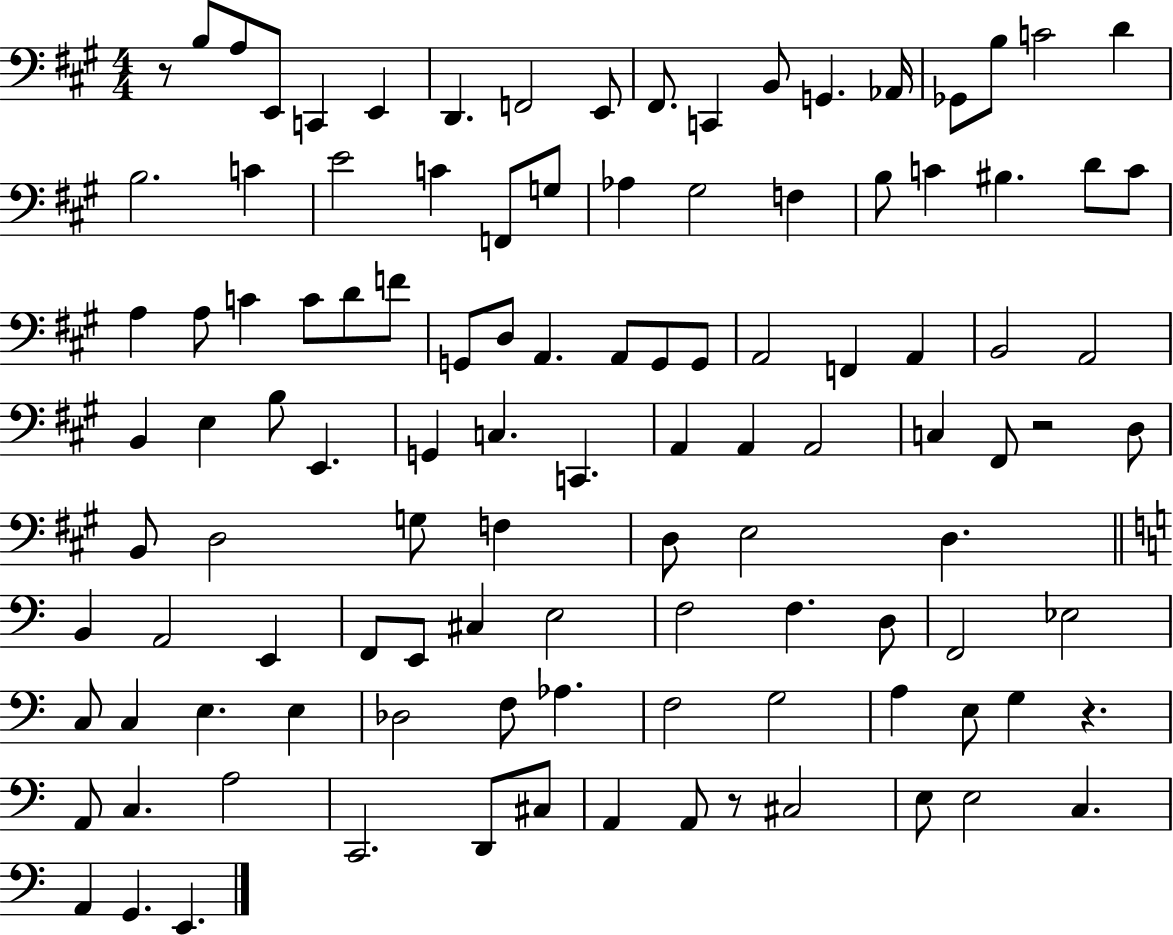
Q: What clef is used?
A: bass